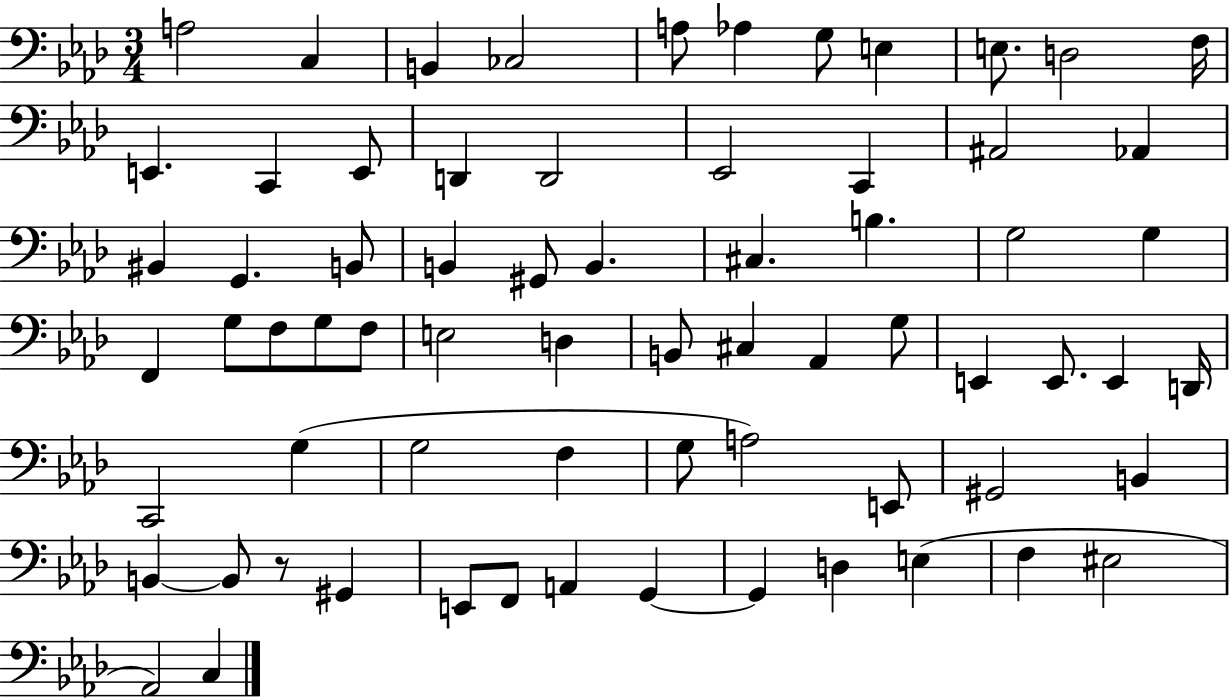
A3/h C3/q B2/q Cb3/h A3/e Ab3/q G3/e E3/q E3/e. D3/h F3/s E2/q. C2/q E2/e D2/q D2/h Eb2/h C2/q A#2/h Ab2/q B#2/q G2/q. B2/e B2/q G#2/e B2/q. C#3/q. B3/q. G3/h G3/q F2/q G3/e F3/e G3/e F3/e E3/h D3/q B2/e C#3/q Ab2/q G3/e E2/q E2/e. E2/q D2/s C2/h G3/q G3/h F3/q G3/e A3/h E2/e G#2/h B2/q B2/q B2/e R/e G#2/q E2/e F2/e A2/q G2/q G2/q D3/q E3/q F3/q E#3/h Ab2/h C3/q